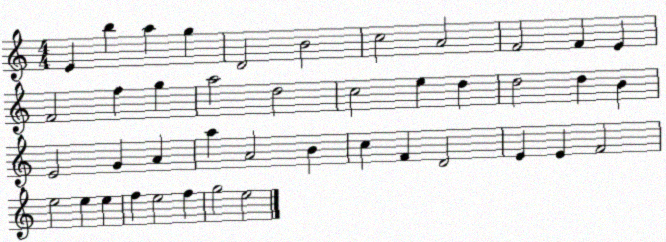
X:1
T:
M:4/4
L:1/8
K:C
E2 b2 a2 g2 | D4 B4 | c4 A4 | F4 F2 E2 |
F4 f2 g2 | a4 d4 | c4 e2 d2 | d4 d2 B2 |
E4 G2 A2 | a2 A4 B2 | c2 F2 D4 | E2 E2 F4 |
e4 e2 e2 | f2 e4 f2 | g4 e4 |]